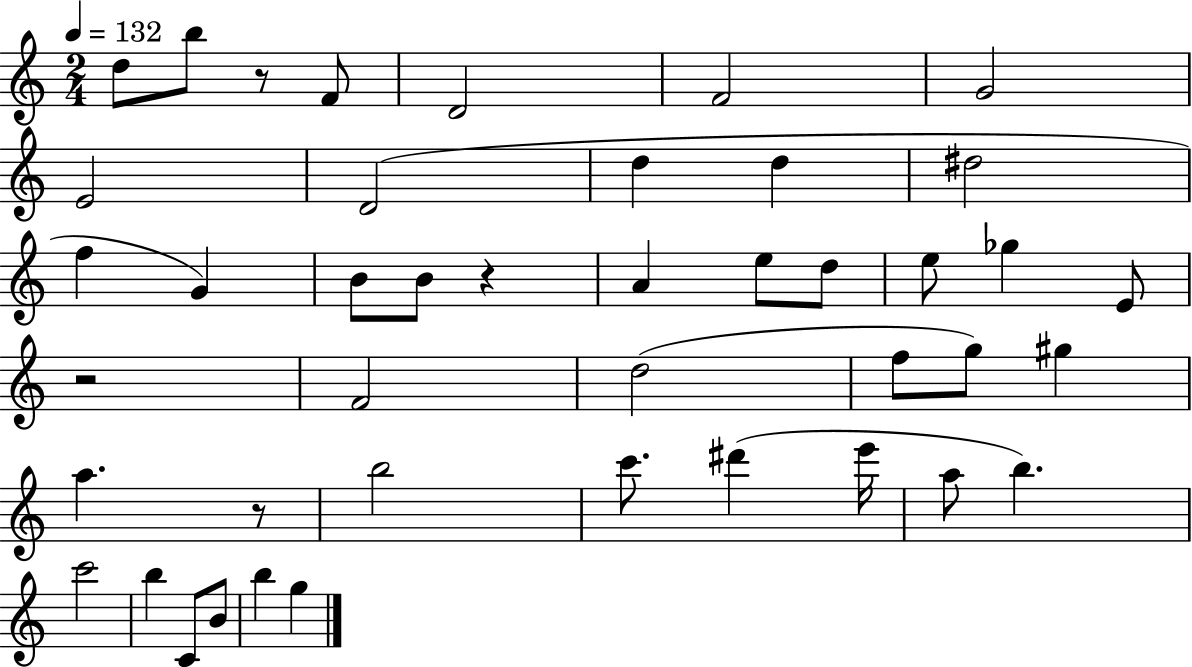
D5/e B5/e R/e F4/e D4/h F4/h G4/h E4/h D4/h D5/q D5/q D#5/h F5/q G4/q B4/e B4/e R/q A4/q E5/e D5/e E5/e Gb5/q E4/e R/h F4/h D5/h F5/e G5/e G#5/q A5/q. R/e B5/h C6/e. D#6/q E6/s A5/e B5/q. C6/h B5/q C4/e B4/e B5/q G5/q